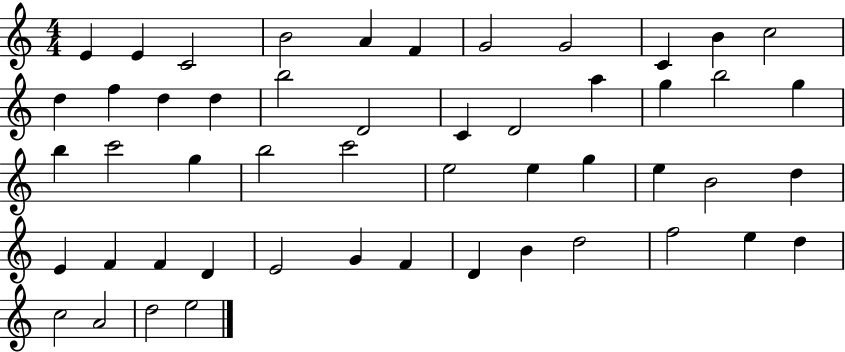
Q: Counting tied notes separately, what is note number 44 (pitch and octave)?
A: D5